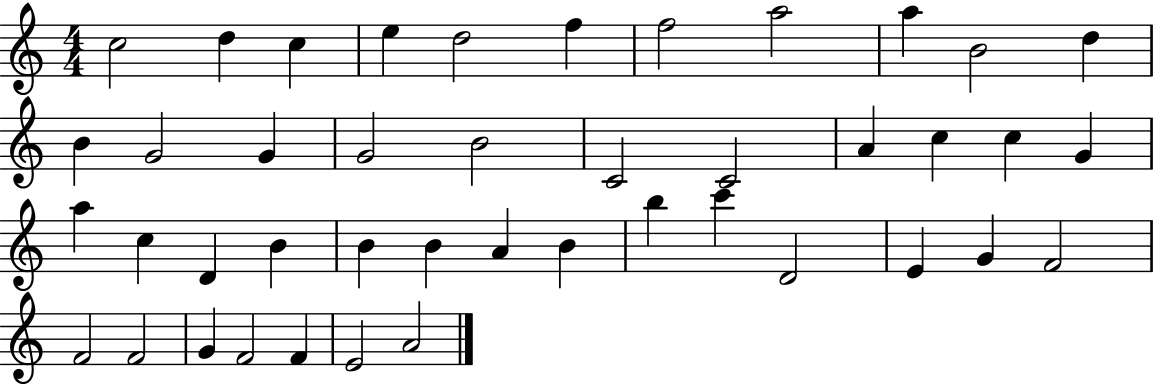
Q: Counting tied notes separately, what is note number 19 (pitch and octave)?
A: A4